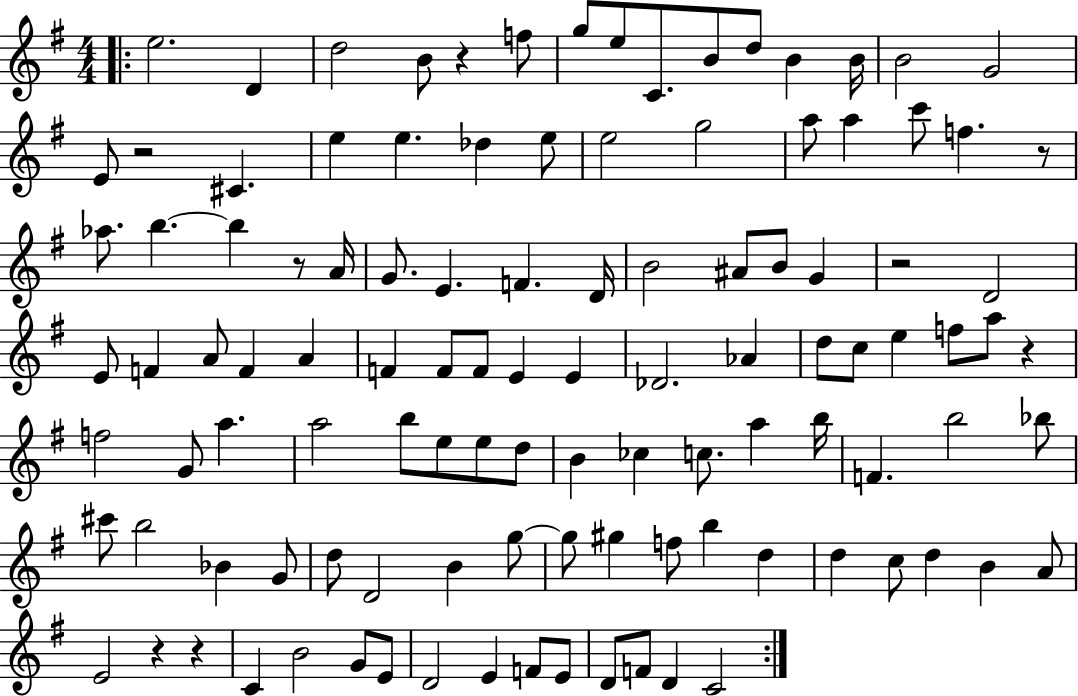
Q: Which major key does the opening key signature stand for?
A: G major